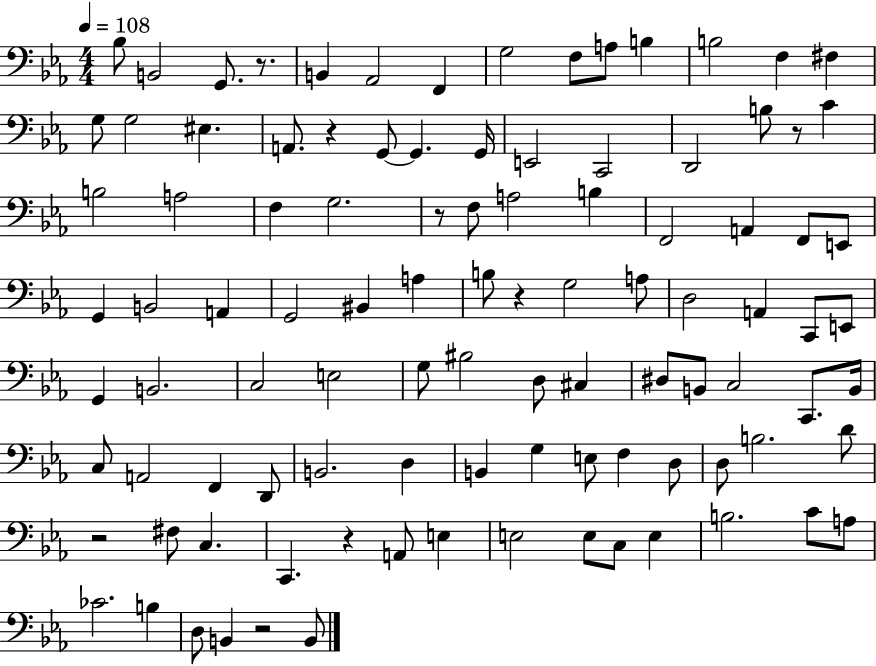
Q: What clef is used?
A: bass